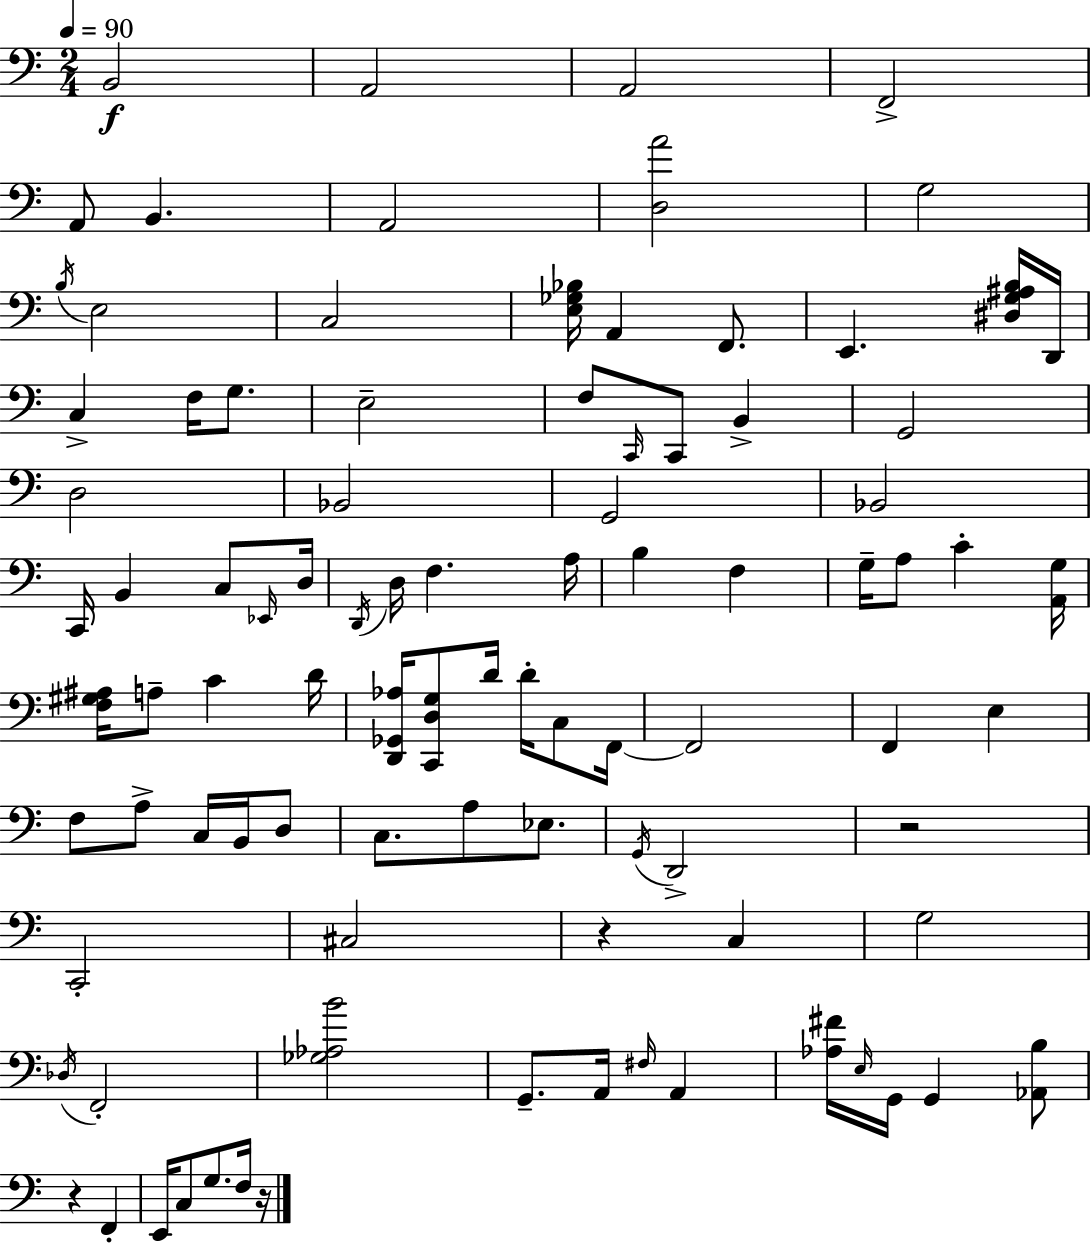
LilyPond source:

{
  \clef bass
  \numericTimeSignature
  \time 2/4
  \key c \major
  \tempo 4 = 90
  b,2\f | a,2 | a,2 | f,2-> | \break a,8 b,4. | a,2 | <d a'>2 | g2 | \break \acciaccatura { b16 } e2 | c2 | <e ges bes>16 a,4 f,8. | e,4. <dis g ais b>16 d,16 | \break c4-> f16 g8. | e2-- | f8 \grace { c,16 } c,8 b,4-> | g,2 | \break d2 | bes,2 | g,2 | bes,2 | \break c,16 b,4 c8 \grace { ees,16 } d16 | \acciaccatura { d,16 } d16 f4. a16 | b4 f4 | g16-- a8 c'4-. <a, g>16 | \break <f gis ais>16 a8-- c'4 d'16 | <d, ges, aes>16 <c, d g>8 d'16 d'16-. c8 f,16~ | f,2 | f,4 e4 | \break f8 a8-> c16 b,16 d8 | c8. a8 ees8. | \acciaccatura { g,16 } d,2-> | r2 | \break c,2-. | cis2 | r4 c4 | g2 | \break \acciaccatura { des16 } f,2-. | <ges aes b'>2 | g,8.-- a,16 \grace { fis16 } a,4 | <aes fis'>16 \grace { e16 } g,16 g,4 <aes, b>8 | \break r4 f,4-. | e,16 c8 g8. f16 r16 | \bar "|."
}